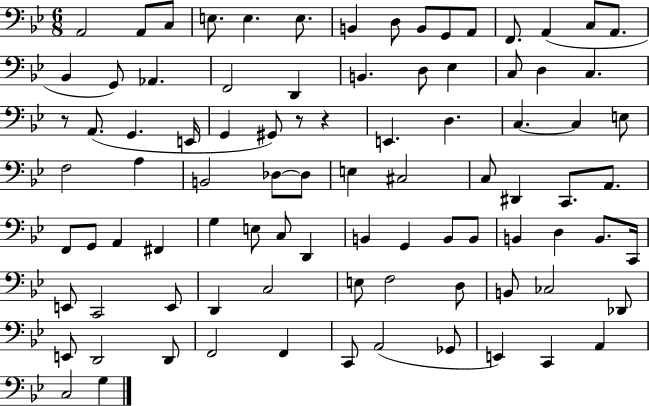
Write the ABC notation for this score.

X:1
T:
M:6/8
L:1/8
K:Bb clef=bass
A,,4 A,, C, | =E,3/2 =E,3 =E,3/2 | =B,,2 D, =B,, G,, A,, | F,,3/2 (A,,2 C, A,,3/2 |
B,,2 G,,) _A,,3 | F,,4 D,,2 | =B,,3 D, E,2 | C, D,2 C,3 |
z (A,,3/2 G,,3 =E,,/2 | G,,2 ^G,,) z z2 | =E,,3 D,3 | C,3- C,2 =E, |
F,4 A,2 | =B,,4 _D,- _D, | =E,2 ^C,4 | C, ^D,,2 C,,3/2 A,,3/2 |
F,, G,, A,,2 ^F,,2 | G,2 =E, C, D,,2 | =B,,2 G,,2 =B,, =B,, | =B,,2 D,2 =B,,3/2 C,,/2 |
=E,, C,,4 =E,, | D,,2 C,4 | =E, F,4 D, | =B,, _C,4 _D,, |
=E,, D,,4 D,, | F,,4 F,,2 | C,, (A,,4 _G,, | =E,,2) C,,2 A,,2 |
C,4 G,2 |]